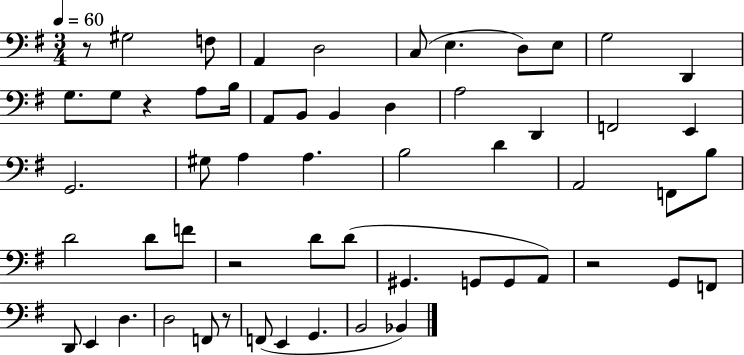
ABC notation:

X:1
T:
M:3/4
L:1/8
Q:1/4=60
K:G clef=bass
z ^G,4 =F, | A,,2 D,4 | (C, E,3 D,) E, | G,4 D,,2 |
G,3/2 G, z2 A, B,/2 | A,, B,, B,,2 D,2 | A,4 D,,2 | =F,,4 E,,2 |
G,,6 | ^G, A,2 A,3 | B,4 D2 | A,,4 =F,, B, |
D4 D =F | z4 D (D | ^G,,3 =G,, =G,, A,,) | z4 G,, =F,, |
D,, E,,2 D,3 | D,4 =F,, z | (=F,, E,,2 G,,3 | B,,4 _B,,2) |]